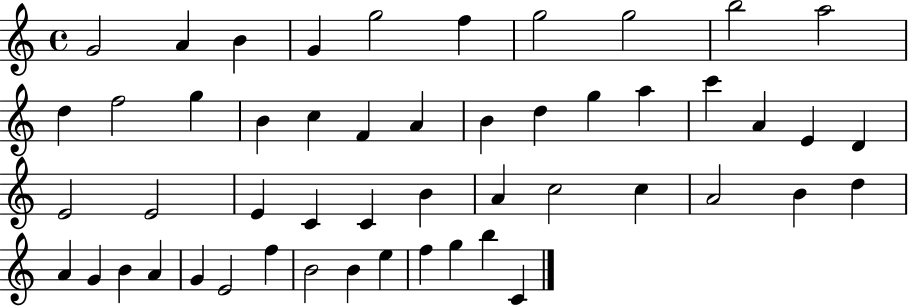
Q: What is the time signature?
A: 4/4